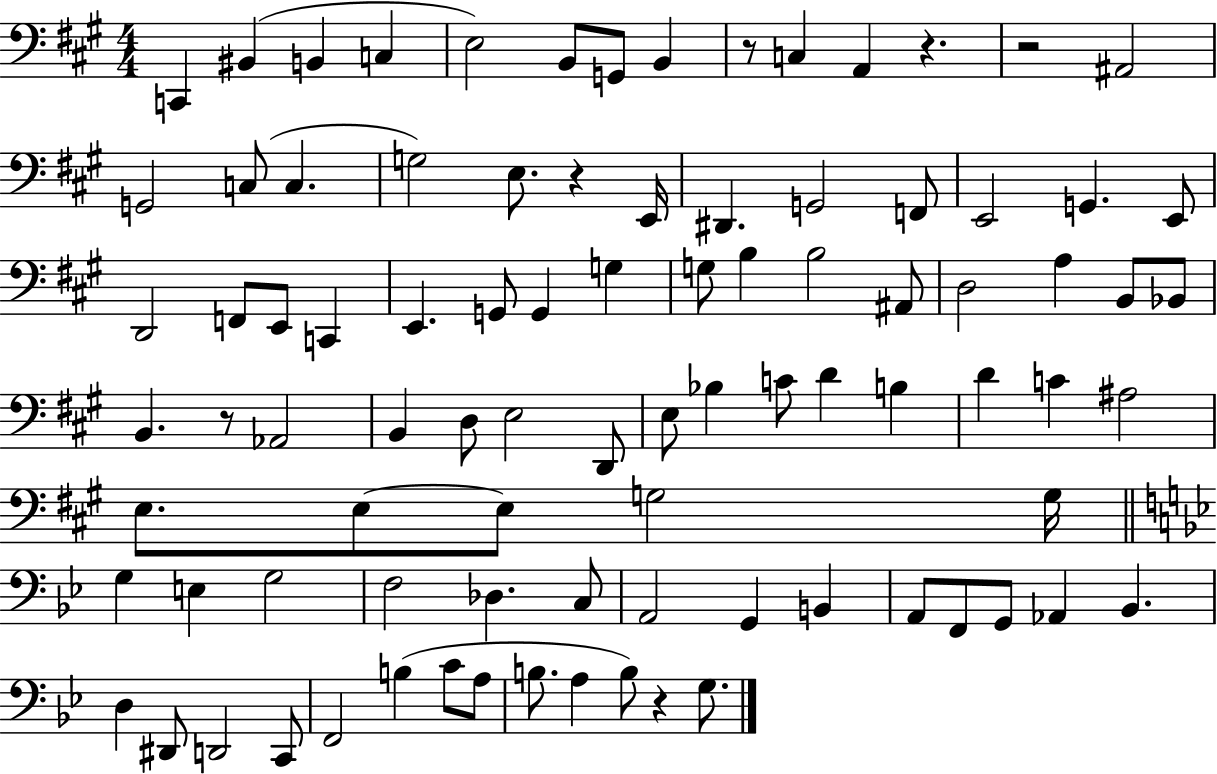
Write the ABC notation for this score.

X:1
T:
M:4/4
L:1/8
K:A clef=bass
=C,,2 (^B,,2 =B,,2 =C,2 | E,4) B,, =G,, B,,2 | z =C,2 A,,2 z3 | z4 ^A,,4 |
=G,,4 (=C, =C,3 | =G,4) E,3/2 z2 E,,/2 | ^D,,3 =G,,4 =F,, | E,,4 =G,,3 E,, |
D,,4 =F,, E,, =C,,2 | E,,3 =G,, =G,,2 =G,2 | =G, B,2 B,4 ^A,, | D,4 A,2 B,, _B,, |
B,,3 z _A,,4 | B,,2 D, E,4 D,, | E, _B,2 =C D2 =B,2 | D2 =C2 ^A,4 |
E,3/2 E,- E, =G,4 =G,/2 ||
K:Bb clef=bass
G,2 =E,2 G,4 | F,4 _D,3 C, | A,,4 G,,2 =B,,2 | A,, F,, G,, _A,,2 B,,3 |
D,2 ^D,, =D,,4 C,, | F,,4 (=B,2 C A, | =B,3/2 A,2 =B,) z2 G,3/2 |]